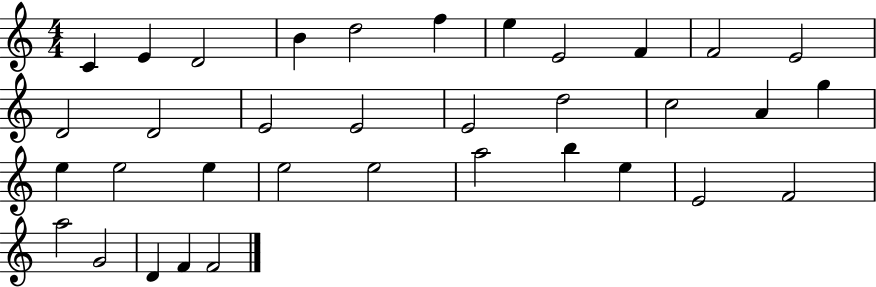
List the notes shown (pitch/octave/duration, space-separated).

C4/q E4/q D4/h B4/q D5/h F5/q E5/q E4/h F4/q F4/h E4/h D4/h D4/h E4/h E4/h E4/h D5/h C5/h A4/q G5/q E5/q E5/h E5/q E5/h E5/h A5/h B5/q E5/q E4/h F4/h A5/h G4/h D4/q F4/q F4/h